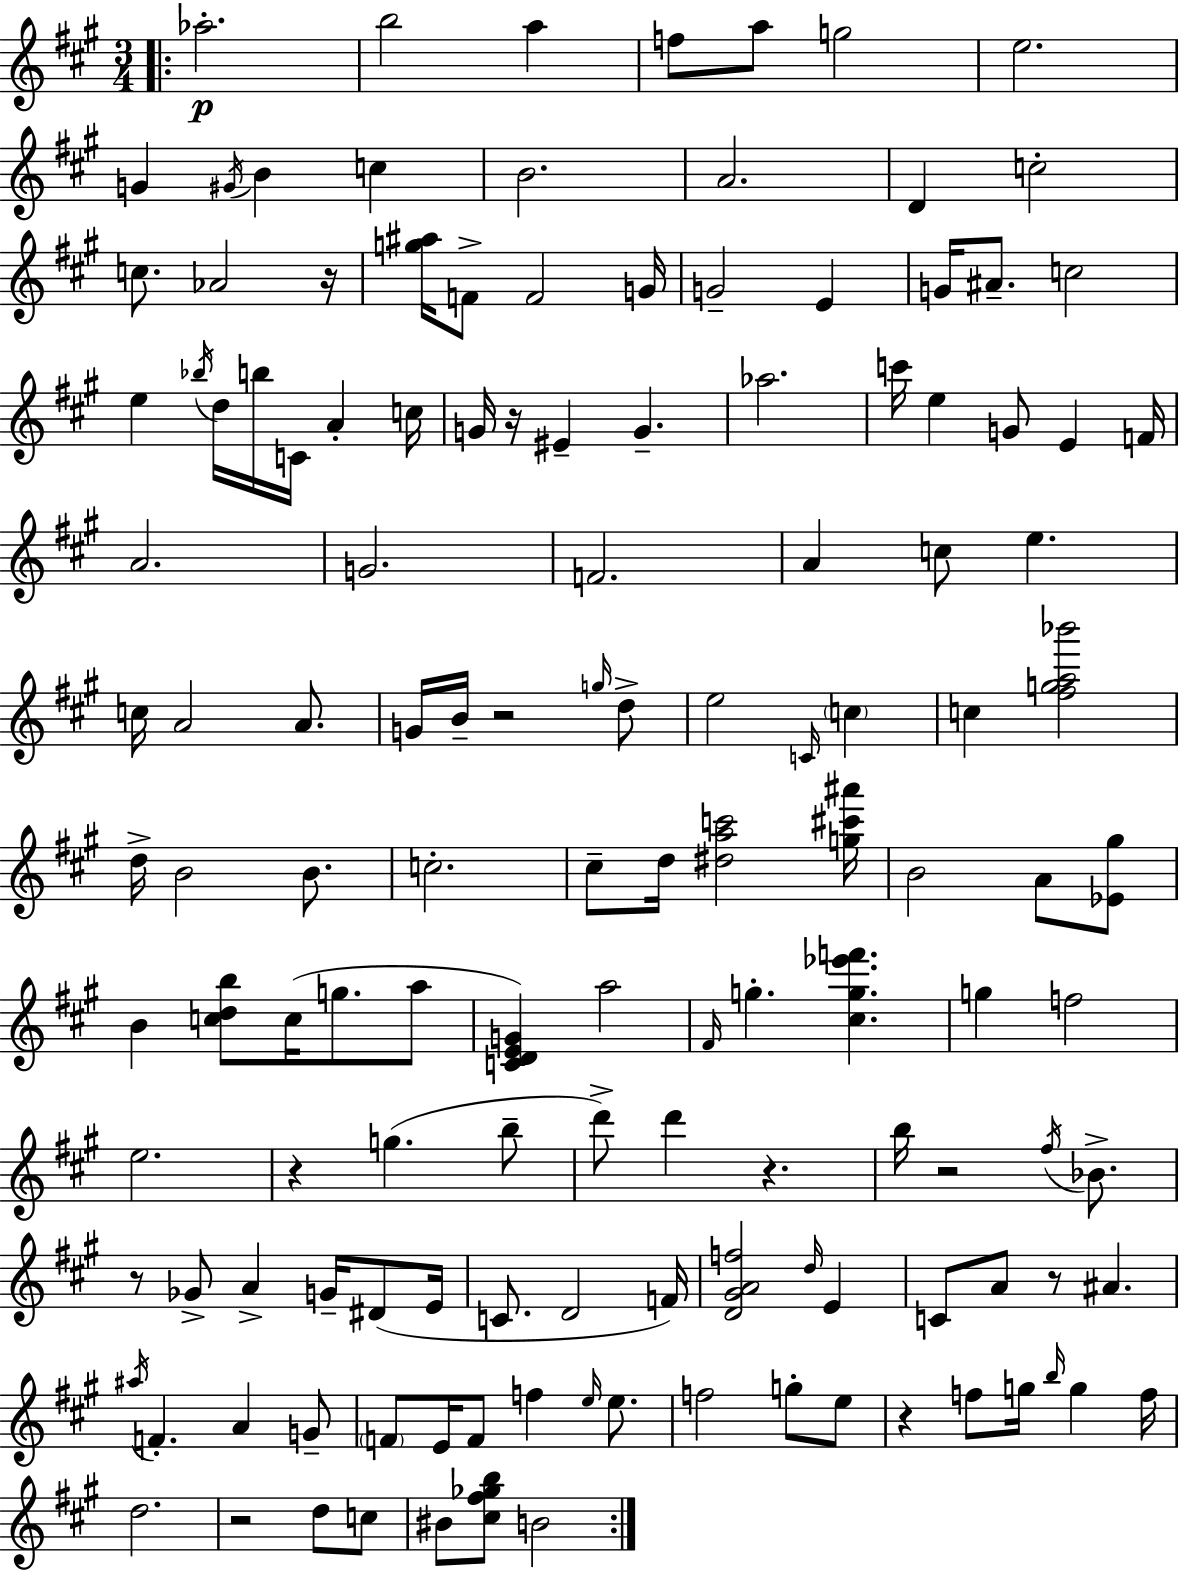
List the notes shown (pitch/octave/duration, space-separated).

Ab5/h. B5/h A5/q F5/e A5/e G5/h E5/h. G4/q {G#4/s} B4/q C5/q B4/h. A4/h. D4/q C5/h C5/e. Ab4/h R/s [G5,A#5]/s F4/e F4/h G4/s G4/h E4/q G4/s A#4/e. C5/h E5/q {Bb5/s} D5/s B5/s C4/s A4/q C5/s G4/s R/s E#4/q G4/q. Ab5/h. C6/s E5/q G4/e E4/q F4/s A4/h. G4/h. F4/h. A4/q C5/e E5/q. C5/s A4/h A4/e. G4/s B4/s R/h {G5/s} D5/e E5/h {C4/s} C5/q C5/q [F#5,G5,A5,Bb6]/h D5/s B4/h B4/e. C5/h. C#5/e D5/s [D#5,A5,C6]/h [G5,C#6,A#6]/s B4/h A4/e [Eb4,G#5]/e B4/q [C5,D5,B5]/e C5/s G5/e. A5/e [C4,D4,E4,G4]/q A5/h {F#4/s} G5/q. [C#5,G5,Eb6,F6]/q. G5/q F5/h E5/h. R/q G5/q. B5/e D6/e D6/q R/q. B5/s R/h {F#5/s} Bb4/e. R/e Gb4/e A4/q G4/s D#4/e E4/s C4/e. D4/h F4/s [D4,G#4,A4,F5]/h {D5/s} E4/q C4/e A4/e R/e A#4/q. {A#5/s} F4/q. A4/q G4/e F4/e E4/s F4/e F5/q {E5/s} E5/e. F5/h G5/e E5/e R/q F5/e G5/s {B5/s} G5/q F5/s D5/h. R/h D5/e C5/e B#4/e [C#5,F#5,Gb5,B5]/e B4/h